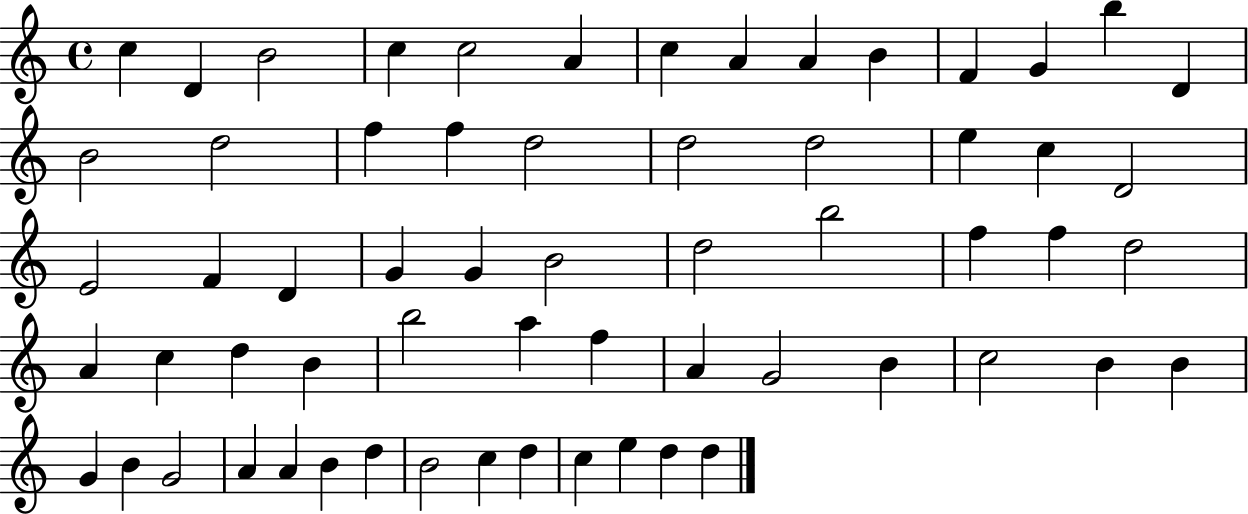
C5/q D4/q B4/h C5/q C5/h A4/q C5/q A4/q A4/q B4/q F4/q G4/q B5/q D4/q B4/h D5/h F5/q F5/q D5/h D5/h D5/h E5/q C5/q D4/h E4/h F4/q D4/q G4/q G4/q B4/h D5/h B5/h F5/q F5/q D5/h A4/q C5/q D5/q B4/q B5/h A5/q F5/q A4/q G4/h B4/q C5/h B4/q B4/q G4/q B4/q G4/h A4/q A4/q B4/q D5/q B4/h C5/q D5/q C5/q E5/q D5/q D5/q